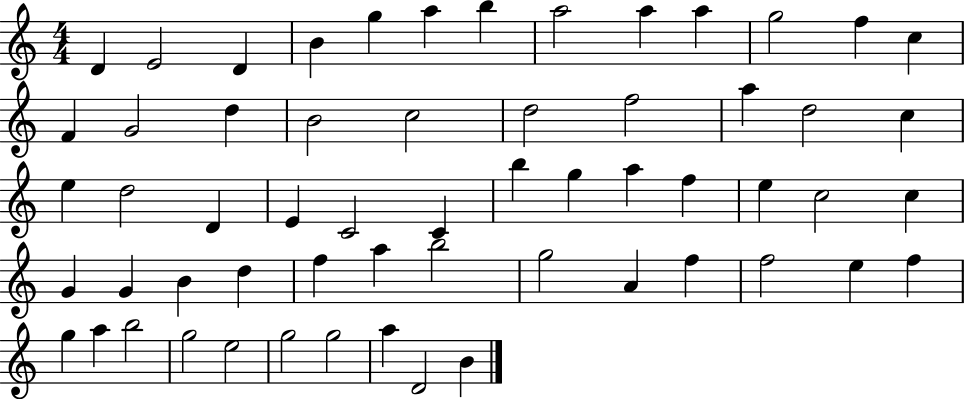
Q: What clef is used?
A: treble